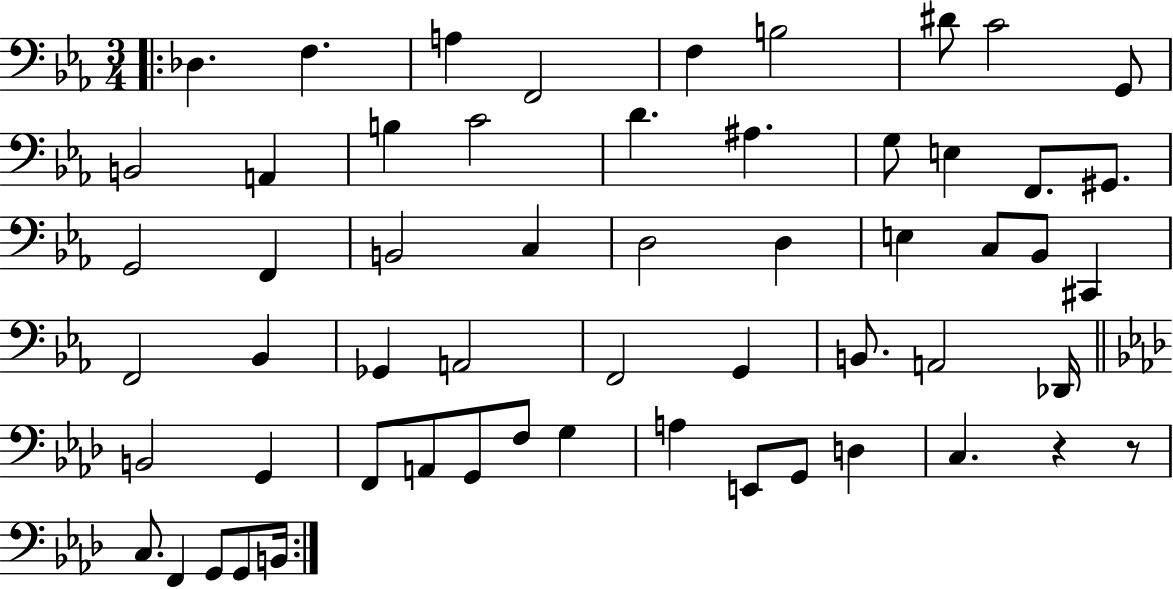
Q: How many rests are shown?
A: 2